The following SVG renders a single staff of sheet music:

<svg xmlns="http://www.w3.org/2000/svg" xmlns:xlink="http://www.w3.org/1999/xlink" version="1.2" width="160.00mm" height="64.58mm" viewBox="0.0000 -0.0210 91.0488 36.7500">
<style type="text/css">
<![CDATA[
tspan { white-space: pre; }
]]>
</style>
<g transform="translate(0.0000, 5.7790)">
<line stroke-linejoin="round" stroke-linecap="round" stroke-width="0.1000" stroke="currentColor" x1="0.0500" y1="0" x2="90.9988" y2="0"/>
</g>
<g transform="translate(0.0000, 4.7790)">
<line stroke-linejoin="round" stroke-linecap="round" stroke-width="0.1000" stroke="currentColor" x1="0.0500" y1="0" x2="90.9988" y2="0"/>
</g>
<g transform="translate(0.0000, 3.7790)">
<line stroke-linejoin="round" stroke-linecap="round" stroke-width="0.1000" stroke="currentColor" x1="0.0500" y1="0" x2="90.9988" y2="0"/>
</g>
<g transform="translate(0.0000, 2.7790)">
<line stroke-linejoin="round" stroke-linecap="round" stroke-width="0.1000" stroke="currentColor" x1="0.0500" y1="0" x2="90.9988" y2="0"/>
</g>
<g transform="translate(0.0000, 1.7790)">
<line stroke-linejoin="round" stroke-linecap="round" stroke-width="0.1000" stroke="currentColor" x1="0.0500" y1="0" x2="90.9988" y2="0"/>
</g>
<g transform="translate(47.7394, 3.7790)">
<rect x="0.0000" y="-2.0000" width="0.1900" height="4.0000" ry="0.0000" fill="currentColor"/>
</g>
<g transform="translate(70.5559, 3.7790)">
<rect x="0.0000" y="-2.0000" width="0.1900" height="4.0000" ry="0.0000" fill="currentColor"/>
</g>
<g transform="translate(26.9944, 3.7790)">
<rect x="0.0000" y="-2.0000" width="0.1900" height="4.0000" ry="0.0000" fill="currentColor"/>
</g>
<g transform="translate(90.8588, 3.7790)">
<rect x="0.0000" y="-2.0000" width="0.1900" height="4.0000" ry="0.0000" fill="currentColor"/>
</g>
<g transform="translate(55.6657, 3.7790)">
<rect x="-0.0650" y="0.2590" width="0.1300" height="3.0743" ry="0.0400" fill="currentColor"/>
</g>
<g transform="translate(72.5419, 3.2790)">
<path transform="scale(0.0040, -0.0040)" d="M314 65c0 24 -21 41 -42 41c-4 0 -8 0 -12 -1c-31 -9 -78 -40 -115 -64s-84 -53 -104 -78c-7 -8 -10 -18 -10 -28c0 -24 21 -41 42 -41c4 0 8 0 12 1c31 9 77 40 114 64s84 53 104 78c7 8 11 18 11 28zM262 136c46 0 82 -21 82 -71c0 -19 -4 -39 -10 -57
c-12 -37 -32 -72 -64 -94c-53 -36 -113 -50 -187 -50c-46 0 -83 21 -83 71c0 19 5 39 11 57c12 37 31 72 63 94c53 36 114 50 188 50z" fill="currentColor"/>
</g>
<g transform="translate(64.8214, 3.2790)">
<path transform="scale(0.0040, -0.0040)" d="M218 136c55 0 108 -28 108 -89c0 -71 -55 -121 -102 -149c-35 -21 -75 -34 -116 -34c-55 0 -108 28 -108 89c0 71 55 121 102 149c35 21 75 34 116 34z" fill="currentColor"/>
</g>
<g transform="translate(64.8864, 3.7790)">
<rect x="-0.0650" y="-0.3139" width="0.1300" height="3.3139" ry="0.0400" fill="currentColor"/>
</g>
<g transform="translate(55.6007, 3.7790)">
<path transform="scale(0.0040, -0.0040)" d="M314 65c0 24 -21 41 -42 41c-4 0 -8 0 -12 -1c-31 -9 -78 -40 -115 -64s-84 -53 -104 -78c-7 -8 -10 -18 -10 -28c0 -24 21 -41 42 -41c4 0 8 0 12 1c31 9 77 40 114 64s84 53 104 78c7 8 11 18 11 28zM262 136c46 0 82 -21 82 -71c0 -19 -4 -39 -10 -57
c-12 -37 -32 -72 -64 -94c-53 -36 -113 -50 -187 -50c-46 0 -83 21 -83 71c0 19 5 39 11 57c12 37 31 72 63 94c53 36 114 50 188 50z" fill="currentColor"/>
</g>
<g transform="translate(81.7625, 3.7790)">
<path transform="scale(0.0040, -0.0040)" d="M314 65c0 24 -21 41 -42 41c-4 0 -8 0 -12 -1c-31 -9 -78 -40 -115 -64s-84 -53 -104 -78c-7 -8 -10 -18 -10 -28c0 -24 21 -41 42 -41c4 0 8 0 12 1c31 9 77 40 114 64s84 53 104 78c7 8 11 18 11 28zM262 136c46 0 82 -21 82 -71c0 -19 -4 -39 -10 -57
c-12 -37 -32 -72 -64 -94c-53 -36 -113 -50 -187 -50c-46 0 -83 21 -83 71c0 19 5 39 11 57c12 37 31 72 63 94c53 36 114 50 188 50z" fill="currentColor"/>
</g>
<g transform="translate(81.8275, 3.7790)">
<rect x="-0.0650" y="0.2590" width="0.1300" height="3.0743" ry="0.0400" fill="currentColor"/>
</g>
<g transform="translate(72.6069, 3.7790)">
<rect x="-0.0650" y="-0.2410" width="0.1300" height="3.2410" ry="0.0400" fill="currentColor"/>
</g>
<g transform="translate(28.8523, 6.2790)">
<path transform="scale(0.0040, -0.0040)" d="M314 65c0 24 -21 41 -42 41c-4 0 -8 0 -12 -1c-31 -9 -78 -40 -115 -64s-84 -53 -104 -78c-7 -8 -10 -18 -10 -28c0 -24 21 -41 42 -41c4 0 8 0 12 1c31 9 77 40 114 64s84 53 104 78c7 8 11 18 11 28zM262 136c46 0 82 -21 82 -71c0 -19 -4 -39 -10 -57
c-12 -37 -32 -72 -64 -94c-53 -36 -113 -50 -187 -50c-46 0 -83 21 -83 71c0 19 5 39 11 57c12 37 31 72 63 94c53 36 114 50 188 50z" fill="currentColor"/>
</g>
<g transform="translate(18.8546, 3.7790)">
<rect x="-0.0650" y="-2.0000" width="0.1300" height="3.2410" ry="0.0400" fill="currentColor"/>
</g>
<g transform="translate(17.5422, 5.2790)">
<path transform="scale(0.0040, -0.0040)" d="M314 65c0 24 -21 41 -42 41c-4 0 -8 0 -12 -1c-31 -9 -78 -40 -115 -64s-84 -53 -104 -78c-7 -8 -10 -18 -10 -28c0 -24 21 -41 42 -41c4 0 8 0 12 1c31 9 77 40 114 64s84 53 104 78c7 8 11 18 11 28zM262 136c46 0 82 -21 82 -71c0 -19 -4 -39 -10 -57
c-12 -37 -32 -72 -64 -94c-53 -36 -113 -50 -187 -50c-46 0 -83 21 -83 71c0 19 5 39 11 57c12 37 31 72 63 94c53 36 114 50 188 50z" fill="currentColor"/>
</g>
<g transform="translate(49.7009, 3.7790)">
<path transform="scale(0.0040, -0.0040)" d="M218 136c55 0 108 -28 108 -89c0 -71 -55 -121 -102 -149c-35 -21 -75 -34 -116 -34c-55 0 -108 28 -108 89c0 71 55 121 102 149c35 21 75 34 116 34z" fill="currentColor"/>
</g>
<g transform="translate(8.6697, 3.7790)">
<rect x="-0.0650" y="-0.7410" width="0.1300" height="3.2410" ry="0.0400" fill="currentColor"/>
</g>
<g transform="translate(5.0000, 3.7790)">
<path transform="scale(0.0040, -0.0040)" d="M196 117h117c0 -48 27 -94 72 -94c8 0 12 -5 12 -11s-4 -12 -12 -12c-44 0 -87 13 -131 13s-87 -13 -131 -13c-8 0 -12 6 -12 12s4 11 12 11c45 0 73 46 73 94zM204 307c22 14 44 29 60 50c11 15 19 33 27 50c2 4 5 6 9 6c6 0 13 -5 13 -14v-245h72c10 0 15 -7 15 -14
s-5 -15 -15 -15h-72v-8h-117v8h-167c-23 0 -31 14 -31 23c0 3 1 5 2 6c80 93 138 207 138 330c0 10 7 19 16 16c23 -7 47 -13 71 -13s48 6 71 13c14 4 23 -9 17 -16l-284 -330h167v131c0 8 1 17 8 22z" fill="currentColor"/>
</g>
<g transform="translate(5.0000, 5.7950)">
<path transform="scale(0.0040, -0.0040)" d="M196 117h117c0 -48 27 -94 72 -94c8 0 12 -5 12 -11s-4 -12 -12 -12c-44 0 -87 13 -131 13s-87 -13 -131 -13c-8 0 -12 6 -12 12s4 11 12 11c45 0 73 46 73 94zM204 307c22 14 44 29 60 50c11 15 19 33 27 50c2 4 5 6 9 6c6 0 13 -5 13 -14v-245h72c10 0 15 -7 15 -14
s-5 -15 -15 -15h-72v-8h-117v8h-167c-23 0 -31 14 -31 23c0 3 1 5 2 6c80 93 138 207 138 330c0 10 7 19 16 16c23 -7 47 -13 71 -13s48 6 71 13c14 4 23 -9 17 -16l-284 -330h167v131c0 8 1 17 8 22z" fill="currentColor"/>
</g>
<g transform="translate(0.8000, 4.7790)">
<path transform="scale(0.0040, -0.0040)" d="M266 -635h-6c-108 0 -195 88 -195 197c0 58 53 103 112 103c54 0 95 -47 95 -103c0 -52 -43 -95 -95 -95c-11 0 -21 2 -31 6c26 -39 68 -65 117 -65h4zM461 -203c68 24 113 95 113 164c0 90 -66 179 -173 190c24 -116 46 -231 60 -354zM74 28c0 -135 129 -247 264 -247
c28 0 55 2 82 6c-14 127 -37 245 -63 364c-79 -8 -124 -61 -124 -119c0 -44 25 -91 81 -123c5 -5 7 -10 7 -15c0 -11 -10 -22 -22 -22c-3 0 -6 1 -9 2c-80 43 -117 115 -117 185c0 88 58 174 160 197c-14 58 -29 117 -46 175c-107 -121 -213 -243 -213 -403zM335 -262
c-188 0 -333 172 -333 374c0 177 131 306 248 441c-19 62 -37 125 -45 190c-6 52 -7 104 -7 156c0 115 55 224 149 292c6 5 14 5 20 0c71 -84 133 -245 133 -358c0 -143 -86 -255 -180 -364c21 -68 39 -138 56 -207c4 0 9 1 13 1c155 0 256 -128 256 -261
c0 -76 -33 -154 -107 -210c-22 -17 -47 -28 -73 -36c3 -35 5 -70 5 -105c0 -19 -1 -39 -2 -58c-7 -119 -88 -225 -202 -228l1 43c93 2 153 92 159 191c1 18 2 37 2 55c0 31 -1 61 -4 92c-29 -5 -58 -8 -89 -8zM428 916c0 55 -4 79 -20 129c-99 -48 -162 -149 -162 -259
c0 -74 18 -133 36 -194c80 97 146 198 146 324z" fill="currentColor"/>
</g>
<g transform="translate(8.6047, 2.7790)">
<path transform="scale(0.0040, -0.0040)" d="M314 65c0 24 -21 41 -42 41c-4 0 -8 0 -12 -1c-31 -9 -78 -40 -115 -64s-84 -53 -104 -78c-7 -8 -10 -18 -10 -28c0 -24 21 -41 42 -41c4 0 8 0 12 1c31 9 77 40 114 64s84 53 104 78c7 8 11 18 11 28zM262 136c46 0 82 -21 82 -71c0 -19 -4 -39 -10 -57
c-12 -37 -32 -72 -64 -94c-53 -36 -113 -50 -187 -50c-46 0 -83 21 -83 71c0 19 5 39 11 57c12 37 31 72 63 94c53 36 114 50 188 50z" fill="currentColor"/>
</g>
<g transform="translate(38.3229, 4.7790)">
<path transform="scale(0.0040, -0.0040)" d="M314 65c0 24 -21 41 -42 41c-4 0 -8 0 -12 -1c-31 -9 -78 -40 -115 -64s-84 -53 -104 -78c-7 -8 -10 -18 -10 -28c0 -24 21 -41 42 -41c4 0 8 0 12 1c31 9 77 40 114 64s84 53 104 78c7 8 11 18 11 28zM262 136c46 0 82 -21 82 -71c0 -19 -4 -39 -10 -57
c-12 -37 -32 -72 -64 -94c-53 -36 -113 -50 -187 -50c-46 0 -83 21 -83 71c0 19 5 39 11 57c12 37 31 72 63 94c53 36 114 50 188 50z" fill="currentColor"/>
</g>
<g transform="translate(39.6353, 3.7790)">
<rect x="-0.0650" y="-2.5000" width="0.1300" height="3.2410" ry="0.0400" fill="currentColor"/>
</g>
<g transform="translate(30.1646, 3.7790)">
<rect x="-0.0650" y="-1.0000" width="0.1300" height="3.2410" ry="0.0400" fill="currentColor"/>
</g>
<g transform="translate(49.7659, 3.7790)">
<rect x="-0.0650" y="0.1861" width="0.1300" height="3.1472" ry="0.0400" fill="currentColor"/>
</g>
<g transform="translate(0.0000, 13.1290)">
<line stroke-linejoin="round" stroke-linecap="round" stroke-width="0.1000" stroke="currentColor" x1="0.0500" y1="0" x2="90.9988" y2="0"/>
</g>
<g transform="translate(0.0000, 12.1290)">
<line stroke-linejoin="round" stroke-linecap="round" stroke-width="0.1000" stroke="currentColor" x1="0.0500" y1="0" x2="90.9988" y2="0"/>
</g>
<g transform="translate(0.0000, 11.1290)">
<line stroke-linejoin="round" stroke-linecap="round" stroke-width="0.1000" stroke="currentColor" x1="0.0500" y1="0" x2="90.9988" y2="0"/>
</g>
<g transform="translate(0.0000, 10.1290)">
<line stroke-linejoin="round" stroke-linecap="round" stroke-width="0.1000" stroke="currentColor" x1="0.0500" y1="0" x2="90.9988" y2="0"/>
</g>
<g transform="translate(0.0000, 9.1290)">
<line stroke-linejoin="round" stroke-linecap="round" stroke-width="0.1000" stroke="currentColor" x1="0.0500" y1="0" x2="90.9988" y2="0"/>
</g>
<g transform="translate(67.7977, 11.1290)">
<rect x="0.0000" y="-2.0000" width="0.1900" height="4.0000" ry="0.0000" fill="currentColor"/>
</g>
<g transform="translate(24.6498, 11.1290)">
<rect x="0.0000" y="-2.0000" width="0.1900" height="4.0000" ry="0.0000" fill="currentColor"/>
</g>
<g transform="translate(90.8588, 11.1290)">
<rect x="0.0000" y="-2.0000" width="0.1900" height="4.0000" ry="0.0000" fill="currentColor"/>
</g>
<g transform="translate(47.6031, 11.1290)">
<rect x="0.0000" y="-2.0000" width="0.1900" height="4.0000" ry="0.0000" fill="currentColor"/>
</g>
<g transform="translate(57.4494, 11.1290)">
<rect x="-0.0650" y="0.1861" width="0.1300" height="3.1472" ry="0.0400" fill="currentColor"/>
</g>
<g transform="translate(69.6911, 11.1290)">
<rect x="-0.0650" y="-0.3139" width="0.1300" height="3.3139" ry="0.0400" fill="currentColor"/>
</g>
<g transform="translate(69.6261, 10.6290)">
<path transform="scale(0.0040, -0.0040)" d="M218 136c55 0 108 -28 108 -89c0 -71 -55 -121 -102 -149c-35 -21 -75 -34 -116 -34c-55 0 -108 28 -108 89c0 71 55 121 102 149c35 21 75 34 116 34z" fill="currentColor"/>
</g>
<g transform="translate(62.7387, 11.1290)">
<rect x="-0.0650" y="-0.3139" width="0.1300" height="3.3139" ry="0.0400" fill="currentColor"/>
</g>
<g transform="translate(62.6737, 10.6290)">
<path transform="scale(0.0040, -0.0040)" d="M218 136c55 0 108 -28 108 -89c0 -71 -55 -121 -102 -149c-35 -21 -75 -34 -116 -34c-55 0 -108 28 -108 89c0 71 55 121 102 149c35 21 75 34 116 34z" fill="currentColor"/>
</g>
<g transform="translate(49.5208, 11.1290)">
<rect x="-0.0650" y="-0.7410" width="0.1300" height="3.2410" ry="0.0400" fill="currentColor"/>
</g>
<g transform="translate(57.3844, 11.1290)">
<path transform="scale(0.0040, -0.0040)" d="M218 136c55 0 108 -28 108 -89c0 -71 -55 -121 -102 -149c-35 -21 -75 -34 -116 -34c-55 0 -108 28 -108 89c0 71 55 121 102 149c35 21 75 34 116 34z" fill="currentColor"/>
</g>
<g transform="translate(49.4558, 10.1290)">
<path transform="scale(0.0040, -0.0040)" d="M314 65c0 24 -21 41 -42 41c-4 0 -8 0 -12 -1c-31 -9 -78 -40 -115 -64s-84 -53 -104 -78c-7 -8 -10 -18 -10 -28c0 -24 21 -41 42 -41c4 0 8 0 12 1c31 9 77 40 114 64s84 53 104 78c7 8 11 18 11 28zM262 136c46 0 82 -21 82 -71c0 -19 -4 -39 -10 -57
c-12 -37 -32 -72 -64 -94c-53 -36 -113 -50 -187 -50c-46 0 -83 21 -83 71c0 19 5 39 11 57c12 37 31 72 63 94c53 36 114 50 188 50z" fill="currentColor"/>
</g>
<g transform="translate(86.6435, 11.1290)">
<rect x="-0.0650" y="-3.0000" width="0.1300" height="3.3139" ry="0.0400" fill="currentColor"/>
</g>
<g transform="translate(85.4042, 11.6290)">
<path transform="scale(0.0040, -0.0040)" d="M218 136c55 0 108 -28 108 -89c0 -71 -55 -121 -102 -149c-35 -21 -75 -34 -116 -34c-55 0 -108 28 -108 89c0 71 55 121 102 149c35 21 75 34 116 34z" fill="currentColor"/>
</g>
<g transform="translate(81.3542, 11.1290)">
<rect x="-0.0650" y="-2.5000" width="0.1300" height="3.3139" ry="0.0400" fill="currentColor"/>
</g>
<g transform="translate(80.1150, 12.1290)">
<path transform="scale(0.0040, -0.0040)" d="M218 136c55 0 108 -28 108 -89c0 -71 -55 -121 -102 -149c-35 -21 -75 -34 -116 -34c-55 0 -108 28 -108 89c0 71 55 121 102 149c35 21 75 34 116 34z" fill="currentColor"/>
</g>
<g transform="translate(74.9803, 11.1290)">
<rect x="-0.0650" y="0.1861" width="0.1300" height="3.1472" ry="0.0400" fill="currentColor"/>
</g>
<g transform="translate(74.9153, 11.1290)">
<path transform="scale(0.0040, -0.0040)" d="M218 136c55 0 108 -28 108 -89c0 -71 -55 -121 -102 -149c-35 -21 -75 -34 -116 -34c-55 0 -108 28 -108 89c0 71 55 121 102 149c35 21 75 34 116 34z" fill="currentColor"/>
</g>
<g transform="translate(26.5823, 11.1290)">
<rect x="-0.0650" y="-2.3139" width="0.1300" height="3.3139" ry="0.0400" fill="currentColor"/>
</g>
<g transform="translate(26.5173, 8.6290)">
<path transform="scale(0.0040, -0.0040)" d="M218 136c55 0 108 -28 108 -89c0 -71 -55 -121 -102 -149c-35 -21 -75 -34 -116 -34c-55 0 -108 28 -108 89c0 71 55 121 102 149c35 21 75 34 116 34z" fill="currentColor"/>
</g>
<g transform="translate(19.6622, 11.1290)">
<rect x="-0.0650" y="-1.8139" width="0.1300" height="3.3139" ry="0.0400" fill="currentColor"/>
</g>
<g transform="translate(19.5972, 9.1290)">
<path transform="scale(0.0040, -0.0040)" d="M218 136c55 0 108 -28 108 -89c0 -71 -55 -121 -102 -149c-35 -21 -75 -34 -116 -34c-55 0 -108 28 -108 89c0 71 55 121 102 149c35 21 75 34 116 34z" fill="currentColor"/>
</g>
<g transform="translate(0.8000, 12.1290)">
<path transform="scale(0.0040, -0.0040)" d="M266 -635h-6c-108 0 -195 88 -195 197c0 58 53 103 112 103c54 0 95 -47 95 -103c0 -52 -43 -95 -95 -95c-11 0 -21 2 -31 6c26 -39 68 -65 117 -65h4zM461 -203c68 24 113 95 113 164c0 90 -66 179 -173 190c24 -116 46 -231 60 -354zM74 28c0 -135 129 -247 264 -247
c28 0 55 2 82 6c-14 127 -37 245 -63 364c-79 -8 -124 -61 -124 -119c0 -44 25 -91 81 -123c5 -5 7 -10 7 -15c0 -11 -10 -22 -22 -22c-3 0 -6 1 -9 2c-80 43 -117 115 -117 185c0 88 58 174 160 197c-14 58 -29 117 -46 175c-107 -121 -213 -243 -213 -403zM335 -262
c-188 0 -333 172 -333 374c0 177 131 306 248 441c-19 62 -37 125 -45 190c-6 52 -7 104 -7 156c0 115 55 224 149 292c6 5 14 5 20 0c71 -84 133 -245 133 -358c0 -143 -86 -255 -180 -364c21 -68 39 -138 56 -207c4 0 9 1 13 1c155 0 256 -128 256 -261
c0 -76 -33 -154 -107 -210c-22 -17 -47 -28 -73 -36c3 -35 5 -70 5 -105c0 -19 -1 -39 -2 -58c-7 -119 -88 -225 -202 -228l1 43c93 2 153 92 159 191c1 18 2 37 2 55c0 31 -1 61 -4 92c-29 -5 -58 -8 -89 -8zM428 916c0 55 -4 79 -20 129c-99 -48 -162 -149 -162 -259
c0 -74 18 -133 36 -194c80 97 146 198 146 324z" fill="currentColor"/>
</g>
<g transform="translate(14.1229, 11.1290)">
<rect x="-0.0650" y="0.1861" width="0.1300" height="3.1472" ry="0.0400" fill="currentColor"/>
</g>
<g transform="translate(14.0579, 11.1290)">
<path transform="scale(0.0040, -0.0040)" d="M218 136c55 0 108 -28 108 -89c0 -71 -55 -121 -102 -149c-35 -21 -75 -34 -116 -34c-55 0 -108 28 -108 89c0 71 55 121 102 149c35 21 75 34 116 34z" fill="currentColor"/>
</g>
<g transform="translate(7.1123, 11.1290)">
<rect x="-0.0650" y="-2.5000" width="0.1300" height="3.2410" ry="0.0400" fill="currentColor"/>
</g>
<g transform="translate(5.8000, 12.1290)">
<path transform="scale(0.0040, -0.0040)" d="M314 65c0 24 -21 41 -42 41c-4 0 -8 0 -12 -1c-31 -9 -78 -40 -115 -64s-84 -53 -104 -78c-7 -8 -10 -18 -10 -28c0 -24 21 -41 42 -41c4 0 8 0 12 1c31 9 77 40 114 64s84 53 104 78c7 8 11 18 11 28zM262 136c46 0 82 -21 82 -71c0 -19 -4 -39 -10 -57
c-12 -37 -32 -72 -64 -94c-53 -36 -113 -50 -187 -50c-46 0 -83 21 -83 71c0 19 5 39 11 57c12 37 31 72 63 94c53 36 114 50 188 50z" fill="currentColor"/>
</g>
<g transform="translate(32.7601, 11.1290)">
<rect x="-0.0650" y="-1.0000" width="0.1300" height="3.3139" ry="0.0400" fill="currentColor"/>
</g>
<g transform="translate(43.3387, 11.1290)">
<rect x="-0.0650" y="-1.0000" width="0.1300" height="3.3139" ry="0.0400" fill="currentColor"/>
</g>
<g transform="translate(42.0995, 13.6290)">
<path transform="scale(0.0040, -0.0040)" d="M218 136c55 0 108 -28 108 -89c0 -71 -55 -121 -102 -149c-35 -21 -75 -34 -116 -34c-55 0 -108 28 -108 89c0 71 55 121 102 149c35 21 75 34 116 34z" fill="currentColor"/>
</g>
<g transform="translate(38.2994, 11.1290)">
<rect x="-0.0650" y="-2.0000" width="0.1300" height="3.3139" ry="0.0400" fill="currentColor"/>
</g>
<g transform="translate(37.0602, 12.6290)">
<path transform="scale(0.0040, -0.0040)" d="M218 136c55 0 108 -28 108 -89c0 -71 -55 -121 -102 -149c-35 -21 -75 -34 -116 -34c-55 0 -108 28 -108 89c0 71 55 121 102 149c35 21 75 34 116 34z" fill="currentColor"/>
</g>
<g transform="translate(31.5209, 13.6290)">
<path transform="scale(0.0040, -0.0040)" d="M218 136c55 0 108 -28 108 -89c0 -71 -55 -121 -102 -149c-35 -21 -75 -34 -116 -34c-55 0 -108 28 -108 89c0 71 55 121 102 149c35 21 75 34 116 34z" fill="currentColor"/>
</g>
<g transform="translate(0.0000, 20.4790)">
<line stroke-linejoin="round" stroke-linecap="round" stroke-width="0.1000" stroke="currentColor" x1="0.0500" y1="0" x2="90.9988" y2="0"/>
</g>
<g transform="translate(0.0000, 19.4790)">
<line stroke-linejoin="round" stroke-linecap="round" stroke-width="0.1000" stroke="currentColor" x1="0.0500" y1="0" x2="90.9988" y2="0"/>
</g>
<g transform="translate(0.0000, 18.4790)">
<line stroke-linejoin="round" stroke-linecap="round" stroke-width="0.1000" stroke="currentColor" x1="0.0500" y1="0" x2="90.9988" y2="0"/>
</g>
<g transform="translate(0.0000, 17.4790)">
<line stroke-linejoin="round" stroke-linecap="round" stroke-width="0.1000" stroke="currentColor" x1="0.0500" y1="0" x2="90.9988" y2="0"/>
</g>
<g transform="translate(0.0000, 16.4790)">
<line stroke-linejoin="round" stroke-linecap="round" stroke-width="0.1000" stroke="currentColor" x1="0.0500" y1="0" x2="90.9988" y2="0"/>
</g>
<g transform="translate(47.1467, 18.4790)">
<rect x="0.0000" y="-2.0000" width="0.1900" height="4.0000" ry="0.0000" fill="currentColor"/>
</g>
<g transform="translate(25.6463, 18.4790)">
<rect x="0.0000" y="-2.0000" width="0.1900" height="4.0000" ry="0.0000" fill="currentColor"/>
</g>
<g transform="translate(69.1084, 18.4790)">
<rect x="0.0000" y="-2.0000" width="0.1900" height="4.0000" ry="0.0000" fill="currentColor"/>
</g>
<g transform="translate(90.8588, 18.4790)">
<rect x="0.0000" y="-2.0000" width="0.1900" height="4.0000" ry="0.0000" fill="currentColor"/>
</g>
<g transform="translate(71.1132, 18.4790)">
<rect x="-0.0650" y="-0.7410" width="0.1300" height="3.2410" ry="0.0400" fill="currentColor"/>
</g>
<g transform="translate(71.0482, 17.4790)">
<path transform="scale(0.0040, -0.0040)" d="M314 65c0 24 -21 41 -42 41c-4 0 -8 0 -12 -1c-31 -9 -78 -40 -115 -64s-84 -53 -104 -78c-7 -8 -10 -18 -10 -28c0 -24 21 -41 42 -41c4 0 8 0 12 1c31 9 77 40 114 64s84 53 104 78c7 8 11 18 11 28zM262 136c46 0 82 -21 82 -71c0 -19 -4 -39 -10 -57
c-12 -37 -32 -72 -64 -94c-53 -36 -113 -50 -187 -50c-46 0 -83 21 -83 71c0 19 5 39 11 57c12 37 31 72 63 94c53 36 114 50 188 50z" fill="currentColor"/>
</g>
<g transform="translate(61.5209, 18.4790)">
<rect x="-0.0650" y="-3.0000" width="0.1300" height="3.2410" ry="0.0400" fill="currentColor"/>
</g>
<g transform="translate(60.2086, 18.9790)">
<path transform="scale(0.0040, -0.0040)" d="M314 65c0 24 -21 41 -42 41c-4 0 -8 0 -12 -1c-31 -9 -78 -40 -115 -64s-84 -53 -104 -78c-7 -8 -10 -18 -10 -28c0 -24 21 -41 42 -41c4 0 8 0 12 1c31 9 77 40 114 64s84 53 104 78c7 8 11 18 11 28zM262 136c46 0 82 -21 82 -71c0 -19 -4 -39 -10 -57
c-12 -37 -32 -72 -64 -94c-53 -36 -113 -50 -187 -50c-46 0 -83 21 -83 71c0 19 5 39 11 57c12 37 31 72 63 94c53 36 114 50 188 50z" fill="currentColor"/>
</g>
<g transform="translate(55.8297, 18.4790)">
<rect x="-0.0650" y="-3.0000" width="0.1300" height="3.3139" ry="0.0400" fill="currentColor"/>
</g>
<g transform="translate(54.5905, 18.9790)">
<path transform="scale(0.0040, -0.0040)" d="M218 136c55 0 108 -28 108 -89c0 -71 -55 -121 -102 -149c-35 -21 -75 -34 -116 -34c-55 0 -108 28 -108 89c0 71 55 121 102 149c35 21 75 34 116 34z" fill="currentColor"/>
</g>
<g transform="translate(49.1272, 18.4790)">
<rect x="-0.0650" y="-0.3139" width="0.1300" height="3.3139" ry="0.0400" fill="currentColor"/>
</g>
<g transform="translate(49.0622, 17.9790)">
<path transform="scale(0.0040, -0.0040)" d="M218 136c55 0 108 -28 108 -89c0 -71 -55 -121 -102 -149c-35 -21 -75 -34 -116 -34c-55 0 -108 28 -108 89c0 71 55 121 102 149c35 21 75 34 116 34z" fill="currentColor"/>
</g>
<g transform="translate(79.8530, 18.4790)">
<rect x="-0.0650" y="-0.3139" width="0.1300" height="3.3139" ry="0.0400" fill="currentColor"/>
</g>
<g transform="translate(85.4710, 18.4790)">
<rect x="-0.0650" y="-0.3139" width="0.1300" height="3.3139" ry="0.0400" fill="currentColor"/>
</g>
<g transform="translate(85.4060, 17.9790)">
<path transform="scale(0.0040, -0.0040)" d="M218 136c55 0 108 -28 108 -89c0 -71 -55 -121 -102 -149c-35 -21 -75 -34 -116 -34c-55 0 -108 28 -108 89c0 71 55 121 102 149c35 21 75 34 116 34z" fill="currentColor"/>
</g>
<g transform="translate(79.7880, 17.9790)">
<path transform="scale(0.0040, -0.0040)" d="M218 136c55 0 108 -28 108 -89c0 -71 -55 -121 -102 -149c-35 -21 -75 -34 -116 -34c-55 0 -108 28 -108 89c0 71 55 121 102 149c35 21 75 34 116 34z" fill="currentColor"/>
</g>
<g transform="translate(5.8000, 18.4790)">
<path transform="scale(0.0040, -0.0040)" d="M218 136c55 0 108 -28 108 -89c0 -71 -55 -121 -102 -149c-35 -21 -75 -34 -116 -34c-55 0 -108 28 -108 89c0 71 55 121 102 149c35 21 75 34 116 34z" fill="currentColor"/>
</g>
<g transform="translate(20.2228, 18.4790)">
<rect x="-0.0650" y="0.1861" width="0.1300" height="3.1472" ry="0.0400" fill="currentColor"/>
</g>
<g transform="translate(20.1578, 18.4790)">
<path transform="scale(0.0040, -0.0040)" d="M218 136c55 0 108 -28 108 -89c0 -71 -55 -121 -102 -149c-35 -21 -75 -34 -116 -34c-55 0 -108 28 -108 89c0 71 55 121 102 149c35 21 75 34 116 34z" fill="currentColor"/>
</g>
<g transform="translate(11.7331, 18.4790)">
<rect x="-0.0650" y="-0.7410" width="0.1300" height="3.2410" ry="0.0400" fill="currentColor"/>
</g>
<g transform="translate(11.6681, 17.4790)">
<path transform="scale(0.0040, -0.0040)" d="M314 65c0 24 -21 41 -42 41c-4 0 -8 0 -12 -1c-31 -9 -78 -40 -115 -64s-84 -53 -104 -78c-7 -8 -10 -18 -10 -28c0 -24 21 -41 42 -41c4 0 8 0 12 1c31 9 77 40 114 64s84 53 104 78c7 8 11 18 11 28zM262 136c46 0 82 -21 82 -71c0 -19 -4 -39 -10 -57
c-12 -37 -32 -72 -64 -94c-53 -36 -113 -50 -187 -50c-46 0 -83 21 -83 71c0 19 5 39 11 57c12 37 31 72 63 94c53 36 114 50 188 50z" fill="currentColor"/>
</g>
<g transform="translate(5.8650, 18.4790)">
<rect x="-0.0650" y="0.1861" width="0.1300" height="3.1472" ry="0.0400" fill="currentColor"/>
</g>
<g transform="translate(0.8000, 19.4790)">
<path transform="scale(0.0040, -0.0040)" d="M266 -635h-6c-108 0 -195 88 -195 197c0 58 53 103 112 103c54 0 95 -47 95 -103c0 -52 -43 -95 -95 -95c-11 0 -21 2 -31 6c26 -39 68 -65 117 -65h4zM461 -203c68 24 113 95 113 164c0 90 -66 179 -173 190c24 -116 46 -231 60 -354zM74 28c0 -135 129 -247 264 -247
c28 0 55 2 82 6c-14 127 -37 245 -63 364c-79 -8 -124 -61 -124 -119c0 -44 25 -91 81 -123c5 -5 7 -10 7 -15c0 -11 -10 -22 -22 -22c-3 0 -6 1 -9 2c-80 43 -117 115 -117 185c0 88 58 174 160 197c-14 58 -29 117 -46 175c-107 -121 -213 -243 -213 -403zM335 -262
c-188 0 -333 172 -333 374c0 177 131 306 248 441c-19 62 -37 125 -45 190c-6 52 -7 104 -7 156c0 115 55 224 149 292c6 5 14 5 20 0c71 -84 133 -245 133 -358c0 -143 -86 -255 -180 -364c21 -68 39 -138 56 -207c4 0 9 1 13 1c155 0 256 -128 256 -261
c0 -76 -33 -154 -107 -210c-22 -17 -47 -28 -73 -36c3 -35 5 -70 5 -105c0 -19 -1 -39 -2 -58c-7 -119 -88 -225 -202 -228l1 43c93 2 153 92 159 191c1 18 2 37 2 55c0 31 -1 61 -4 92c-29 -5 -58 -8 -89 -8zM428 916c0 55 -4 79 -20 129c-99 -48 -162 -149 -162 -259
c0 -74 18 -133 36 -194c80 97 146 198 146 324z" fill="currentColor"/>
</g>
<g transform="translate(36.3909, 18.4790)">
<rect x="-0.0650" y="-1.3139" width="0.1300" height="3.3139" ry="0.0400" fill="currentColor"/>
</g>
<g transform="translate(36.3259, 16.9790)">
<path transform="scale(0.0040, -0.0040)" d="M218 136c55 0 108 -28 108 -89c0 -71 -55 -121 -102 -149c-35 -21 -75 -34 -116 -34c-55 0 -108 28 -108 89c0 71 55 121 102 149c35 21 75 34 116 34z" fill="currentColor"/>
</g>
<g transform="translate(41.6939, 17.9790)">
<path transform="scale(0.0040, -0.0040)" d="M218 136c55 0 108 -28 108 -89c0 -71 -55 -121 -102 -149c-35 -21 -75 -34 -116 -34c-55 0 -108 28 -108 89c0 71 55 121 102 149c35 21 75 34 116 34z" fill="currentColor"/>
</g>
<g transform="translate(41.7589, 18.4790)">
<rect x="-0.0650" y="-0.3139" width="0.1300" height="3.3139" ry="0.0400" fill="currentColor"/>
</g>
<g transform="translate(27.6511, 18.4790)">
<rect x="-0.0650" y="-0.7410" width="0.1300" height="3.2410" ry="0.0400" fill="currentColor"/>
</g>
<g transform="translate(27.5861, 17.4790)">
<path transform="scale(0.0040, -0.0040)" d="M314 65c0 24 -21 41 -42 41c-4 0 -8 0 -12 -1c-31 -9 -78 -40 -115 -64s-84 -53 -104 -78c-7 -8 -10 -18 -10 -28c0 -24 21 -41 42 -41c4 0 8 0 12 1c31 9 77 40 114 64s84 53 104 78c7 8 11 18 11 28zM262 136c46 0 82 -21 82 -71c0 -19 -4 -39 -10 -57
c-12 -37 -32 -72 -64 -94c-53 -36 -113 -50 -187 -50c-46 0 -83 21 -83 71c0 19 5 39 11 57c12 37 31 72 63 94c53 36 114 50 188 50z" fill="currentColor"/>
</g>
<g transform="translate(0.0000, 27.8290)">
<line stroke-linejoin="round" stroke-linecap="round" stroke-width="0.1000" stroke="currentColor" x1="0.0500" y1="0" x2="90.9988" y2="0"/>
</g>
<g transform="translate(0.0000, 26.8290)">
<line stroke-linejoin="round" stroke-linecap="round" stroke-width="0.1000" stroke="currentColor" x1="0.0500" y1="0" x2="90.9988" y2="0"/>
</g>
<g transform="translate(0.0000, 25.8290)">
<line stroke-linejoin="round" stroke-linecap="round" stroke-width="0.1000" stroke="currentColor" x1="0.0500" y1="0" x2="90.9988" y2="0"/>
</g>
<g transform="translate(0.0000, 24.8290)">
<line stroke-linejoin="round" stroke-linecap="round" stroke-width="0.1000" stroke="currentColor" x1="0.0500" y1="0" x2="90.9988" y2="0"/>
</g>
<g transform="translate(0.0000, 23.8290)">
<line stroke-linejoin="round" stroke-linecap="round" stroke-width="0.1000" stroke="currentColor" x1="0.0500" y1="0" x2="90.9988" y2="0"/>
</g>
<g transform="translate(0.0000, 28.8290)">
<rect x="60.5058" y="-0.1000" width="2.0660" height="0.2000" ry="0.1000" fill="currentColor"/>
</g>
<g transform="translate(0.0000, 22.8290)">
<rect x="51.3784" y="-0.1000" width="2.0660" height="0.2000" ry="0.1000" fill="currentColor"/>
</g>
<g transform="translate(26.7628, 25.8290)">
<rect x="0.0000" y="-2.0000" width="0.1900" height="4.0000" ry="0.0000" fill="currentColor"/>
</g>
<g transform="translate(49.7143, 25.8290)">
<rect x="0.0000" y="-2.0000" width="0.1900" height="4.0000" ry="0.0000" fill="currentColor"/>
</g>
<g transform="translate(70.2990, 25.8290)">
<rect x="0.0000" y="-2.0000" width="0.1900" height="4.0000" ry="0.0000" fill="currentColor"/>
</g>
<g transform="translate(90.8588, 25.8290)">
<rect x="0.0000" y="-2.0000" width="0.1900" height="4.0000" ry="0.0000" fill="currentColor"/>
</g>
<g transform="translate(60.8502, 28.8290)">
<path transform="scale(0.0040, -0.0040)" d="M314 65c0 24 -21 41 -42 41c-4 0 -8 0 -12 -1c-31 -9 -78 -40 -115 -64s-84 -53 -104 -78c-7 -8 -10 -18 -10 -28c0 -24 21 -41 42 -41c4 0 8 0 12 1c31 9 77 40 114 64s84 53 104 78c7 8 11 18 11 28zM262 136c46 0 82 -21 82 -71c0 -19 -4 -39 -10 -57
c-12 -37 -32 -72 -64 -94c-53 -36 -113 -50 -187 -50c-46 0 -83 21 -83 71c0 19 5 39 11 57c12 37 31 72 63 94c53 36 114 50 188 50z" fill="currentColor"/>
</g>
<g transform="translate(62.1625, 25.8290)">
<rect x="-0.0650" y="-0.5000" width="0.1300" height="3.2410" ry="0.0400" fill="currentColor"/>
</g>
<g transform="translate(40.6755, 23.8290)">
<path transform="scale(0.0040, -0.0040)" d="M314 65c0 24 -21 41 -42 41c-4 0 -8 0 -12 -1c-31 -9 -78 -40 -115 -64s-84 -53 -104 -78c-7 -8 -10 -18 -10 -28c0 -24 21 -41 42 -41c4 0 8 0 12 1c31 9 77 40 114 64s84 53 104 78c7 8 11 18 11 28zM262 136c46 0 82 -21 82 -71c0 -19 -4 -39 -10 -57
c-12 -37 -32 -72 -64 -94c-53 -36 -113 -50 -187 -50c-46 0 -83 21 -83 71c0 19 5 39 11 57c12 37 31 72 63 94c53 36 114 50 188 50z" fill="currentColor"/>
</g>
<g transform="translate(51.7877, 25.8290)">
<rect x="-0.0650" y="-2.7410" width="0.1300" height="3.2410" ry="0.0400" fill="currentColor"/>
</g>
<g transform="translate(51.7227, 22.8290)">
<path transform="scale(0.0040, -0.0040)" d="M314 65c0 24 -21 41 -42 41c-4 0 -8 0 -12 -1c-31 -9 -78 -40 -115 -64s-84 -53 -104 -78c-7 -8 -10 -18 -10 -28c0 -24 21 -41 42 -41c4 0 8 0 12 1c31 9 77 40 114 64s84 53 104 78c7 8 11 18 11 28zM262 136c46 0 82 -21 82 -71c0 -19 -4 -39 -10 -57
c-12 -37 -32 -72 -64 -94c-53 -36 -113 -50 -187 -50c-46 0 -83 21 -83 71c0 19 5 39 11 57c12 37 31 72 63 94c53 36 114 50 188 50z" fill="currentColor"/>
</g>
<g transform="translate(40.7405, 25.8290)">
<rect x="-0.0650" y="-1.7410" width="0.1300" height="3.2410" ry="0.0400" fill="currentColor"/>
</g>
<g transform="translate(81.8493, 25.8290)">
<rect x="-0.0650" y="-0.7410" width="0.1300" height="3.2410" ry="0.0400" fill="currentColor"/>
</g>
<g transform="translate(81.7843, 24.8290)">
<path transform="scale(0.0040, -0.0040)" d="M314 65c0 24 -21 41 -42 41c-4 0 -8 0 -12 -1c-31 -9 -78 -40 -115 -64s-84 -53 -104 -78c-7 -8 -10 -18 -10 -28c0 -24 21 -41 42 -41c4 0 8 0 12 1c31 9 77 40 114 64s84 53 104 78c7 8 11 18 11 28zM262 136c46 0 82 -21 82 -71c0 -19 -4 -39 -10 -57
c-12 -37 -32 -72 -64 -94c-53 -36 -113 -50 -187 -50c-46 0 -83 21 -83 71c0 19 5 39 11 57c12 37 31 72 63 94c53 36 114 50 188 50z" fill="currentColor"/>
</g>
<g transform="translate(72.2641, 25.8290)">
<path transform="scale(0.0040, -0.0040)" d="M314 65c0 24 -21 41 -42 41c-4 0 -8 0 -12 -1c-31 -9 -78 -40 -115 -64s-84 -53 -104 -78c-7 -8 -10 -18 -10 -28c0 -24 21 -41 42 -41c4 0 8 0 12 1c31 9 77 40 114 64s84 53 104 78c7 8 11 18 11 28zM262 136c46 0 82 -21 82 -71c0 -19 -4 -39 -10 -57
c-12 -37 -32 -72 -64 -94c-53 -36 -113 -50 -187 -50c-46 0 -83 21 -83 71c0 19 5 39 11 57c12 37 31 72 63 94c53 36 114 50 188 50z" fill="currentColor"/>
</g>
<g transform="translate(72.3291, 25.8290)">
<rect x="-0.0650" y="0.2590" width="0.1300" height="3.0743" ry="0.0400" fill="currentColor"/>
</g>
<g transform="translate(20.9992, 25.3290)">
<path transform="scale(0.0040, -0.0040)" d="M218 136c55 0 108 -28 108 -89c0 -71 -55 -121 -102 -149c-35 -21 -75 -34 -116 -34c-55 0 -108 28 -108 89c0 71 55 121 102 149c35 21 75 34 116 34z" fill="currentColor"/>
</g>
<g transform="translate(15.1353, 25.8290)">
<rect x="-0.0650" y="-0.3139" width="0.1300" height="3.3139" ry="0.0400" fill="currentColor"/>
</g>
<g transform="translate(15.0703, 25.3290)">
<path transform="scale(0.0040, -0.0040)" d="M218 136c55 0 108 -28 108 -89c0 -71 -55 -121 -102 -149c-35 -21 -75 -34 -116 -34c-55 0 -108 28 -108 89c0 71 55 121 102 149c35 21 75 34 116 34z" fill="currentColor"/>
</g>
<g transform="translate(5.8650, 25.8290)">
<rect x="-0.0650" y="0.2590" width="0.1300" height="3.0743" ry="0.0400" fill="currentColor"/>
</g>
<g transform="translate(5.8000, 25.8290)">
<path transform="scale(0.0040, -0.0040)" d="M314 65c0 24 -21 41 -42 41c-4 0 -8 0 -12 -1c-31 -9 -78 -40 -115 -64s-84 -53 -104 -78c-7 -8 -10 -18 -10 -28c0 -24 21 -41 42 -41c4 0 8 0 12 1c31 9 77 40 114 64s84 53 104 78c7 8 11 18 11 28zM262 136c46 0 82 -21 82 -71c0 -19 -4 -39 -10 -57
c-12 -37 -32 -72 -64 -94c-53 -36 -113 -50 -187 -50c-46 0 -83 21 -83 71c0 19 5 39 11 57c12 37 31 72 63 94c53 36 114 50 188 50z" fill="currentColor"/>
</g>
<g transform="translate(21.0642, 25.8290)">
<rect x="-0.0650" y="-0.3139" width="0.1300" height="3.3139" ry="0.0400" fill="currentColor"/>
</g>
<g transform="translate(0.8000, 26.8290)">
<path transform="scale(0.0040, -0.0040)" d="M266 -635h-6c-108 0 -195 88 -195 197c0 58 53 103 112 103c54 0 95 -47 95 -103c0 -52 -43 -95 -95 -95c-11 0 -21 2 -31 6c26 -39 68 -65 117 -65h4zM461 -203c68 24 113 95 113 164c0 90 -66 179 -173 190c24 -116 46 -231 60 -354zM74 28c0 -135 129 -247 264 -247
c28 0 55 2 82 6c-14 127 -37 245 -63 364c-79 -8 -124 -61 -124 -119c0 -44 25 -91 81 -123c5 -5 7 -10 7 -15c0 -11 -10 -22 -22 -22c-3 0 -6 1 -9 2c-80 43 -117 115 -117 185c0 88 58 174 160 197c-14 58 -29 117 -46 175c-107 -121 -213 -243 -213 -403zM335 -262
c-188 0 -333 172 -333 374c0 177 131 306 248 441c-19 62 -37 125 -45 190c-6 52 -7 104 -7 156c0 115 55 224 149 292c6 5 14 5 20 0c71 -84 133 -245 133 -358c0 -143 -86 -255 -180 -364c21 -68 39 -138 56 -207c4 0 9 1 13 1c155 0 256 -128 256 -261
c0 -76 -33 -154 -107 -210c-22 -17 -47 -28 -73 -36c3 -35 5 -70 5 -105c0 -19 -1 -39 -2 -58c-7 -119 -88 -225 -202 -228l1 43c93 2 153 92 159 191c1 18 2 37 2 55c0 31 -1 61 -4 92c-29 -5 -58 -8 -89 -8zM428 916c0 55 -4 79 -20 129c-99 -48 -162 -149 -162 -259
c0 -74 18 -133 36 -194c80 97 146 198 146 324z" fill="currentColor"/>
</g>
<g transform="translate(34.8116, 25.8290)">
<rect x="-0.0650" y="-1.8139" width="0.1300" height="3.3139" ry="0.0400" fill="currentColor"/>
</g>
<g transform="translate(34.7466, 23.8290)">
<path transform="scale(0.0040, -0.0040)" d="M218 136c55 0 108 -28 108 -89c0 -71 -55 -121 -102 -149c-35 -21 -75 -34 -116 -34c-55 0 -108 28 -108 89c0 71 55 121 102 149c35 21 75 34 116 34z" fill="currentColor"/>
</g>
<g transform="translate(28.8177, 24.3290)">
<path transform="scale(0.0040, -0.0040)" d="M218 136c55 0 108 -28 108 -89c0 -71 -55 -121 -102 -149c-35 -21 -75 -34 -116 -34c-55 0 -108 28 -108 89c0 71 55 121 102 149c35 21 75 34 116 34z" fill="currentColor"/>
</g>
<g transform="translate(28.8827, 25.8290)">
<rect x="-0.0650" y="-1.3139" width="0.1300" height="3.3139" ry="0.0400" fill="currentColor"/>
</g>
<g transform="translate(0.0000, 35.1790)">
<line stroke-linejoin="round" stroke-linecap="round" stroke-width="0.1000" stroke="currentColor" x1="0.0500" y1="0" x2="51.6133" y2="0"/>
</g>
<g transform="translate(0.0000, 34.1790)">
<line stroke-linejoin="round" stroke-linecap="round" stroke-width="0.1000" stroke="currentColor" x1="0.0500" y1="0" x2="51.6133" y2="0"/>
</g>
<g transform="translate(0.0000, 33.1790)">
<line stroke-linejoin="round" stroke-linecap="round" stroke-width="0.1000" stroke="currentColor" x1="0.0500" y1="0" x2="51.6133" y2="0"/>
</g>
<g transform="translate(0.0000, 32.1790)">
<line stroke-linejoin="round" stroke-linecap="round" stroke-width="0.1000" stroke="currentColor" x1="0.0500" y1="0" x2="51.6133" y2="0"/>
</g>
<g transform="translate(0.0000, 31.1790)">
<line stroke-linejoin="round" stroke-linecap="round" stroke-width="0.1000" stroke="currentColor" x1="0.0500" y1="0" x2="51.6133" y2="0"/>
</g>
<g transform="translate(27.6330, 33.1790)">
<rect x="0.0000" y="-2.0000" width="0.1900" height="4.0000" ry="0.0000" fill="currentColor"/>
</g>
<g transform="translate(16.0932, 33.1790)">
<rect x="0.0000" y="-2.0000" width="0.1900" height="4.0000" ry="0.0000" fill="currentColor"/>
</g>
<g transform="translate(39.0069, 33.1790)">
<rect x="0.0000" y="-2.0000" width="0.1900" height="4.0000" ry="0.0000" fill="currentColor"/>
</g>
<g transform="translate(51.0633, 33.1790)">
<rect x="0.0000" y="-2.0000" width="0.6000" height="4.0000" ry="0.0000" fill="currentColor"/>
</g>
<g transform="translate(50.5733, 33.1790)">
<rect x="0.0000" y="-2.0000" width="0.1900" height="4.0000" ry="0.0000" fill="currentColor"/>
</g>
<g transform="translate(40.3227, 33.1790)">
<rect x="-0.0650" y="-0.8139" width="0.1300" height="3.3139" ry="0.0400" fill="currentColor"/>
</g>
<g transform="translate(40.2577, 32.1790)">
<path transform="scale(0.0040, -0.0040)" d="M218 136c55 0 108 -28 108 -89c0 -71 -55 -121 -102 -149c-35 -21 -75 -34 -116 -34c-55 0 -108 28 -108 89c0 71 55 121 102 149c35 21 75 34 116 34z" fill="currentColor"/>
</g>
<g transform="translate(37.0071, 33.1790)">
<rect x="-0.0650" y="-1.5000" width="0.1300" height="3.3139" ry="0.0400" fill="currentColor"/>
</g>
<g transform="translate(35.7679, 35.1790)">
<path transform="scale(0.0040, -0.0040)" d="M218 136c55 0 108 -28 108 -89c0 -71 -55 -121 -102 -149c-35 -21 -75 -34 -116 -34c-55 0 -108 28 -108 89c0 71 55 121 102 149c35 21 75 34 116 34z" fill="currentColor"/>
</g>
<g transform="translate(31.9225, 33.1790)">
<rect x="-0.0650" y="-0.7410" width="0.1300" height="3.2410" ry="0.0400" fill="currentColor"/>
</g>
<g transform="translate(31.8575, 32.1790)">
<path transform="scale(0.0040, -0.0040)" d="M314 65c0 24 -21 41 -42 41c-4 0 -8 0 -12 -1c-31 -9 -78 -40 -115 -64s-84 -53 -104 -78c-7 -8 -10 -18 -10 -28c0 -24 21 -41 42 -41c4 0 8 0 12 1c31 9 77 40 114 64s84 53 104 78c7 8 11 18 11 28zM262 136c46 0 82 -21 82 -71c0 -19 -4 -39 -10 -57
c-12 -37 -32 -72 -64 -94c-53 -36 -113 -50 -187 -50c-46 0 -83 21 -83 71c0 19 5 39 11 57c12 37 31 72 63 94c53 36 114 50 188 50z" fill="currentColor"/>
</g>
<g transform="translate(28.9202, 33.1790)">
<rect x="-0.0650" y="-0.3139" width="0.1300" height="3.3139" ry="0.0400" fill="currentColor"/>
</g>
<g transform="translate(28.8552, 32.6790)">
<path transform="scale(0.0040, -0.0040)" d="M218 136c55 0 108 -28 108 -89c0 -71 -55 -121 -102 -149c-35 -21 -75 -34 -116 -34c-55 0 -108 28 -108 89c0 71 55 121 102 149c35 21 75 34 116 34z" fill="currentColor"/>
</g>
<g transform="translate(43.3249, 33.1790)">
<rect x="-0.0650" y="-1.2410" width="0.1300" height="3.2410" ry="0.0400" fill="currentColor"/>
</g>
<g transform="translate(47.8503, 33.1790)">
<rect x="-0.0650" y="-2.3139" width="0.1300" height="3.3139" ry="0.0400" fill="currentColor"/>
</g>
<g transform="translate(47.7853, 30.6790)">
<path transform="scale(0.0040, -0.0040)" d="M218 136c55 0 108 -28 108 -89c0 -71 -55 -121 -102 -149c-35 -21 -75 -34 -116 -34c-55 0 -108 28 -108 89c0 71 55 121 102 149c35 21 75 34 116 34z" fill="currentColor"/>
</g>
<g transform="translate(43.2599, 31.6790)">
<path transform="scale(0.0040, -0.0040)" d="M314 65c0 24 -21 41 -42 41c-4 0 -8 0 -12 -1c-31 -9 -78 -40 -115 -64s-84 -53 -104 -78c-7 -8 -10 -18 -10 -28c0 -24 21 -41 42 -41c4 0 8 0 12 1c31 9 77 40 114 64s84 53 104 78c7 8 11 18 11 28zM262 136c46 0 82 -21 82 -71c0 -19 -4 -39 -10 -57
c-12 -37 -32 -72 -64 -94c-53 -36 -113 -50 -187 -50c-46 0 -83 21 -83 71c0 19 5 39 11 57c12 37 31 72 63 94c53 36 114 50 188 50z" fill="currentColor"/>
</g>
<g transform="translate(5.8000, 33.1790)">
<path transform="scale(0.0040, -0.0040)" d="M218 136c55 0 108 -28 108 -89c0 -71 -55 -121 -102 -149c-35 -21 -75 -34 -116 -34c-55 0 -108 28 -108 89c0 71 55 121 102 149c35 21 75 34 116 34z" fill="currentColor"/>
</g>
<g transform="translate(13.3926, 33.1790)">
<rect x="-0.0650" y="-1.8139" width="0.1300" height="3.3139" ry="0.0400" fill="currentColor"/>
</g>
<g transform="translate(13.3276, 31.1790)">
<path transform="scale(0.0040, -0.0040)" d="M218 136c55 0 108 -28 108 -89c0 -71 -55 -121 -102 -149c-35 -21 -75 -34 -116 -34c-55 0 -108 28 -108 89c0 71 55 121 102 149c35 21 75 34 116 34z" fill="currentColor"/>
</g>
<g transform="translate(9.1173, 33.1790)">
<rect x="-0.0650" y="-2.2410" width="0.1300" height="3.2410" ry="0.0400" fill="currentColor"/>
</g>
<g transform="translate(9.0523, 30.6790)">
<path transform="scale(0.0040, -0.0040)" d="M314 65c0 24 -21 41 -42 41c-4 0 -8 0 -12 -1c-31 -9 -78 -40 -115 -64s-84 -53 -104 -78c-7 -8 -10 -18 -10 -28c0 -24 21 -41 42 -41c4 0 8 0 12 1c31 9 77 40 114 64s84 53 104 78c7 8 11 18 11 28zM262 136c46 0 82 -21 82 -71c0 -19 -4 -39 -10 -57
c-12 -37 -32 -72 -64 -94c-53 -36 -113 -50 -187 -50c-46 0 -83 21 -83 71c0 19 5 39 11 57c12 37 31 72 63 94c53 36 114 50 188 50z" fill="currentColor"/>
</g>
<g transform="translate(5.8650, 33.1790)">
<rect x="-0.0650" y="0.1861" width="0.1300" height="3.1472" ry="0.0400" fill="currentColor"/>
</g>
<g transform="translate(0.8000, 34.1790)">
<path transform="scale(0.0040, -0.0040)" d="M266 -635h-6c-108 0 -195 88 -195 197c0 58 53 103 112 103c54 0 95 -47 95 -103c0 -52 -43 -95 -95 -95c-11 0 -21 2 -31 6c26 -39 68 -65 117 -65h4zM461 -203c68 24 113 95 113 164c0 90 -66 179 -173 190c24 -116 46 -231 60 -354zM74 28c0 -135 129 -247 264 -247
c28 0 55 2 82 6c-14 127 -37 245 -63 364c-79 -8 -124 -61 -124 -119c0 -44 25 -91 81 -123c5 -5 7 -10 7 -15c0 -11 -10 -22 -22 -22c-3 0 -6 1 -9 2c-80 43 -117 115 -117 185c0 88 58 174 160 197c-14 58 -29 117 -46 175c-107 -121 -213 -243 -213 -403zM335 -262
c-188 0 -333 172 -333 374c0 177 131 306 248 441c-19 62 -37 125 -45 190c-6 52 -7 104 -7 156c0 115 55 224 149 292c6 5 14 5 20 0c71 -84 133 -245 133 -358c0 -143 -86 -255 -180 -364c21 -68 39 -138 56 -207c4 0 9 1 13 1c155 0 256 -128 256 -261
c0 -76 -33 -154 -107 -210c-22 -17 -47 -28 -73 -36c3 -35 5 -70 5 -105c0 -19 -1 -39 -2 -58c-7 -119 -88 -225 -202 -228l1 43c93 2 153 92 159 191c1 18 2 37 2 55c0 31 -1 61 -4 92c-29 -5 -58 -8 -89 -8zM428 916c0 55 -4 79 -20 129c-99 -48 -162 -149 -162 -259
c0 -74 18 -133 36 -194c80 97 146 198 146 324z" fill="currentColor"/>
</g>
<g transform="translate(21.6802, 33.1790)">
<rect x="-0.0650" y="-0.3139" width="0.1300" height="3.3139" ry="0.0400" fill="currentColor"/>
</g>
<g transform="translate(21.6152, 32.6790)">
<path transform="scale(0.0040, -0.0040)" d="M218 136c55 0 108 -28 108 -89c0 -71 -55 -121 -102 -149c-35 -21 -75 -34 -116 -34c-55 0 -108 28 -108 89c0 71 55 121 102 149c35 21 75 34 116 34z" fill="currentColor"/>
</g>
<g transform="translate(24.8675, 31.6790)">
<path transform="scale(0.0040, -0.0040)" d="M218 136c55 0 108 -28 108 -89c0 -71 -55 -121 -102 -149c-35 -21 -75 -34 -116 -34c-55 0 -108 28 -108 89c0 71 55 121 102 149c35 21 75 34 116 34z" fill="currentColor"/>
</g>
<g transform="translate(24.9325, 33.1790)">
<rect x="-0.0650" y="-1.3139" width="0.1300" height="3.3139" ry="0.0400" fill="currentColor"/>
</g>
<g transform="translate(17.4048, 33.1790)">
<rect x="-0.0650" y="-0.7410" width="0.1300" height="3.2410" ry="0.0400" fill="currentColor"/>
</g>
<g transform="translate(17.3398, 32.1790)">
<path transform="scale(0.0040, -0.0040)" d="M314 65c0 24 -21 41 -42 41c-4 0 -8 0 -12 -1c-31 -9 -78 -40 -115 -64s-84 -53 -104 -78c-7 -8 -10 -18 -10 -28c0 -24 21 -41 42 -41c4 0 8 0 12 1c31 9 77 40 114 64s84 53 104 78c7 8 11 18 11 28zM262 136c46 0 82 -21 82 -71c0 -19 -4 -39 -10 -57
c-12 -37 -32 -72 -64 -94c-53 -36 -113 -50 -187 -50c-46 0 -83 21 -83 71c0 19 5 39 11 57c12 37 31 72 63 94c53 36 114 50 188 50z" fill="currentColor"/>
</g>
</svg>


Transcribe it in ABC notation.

X:1
T:
M:4/4
L:1/8
K:C
d4 F4 | D4 G4 | B2 B4 c2 | c4 B4 |
G4 B2 f2 | g2 D2 F2 D2 | d4 B2 c2 | c2 B2 G2 A2 |
B2 d4 B2 | d4 e2 c2 | c2 A2 A4 | d4 c2 c2 |
B4 c2 c2 | e2 f2 f4 | a4 C4 | B4 d4 |
B2 g4 f2 | d4 c2 e2 | c2 d4 E2 | d2 e4 g2 |]